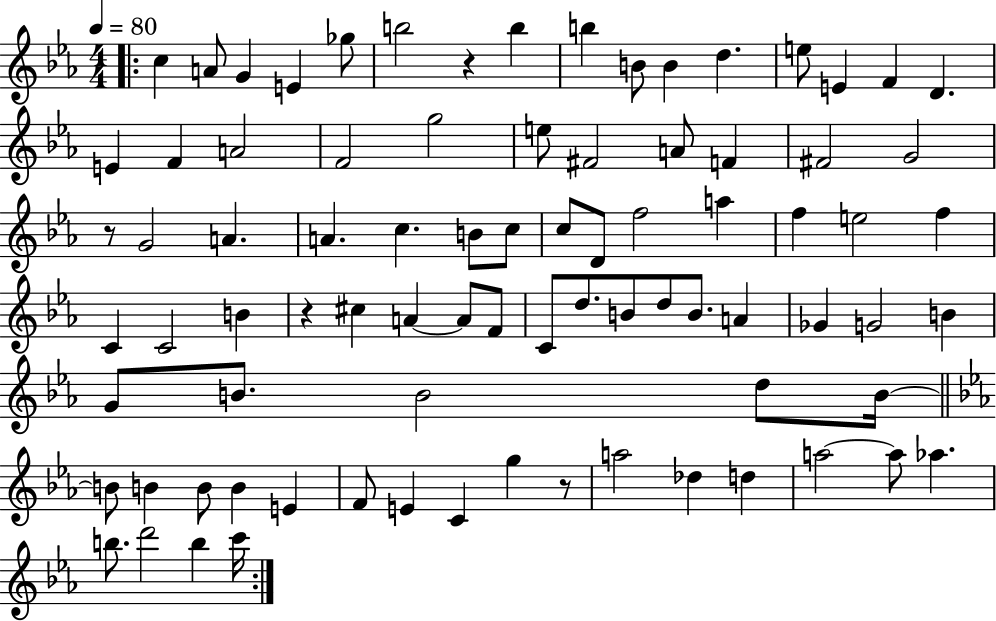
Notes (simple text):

C5/q A4/e G4/q E4/q Gb5/e B5/h R/q B5/q B5/q B4/e B4/q D5/q. E5/e E4/q F4/q D4/q. E4/q F4/q A4/h F4/h G5/h E5/e F#4/h A4/e F4/q F#4/h G4/h R/e G4/h A4/q. A4/q. C5/q. B4/e C5/e C5/e D4/e F5/h A5/q F5/q E5/h F5/q C4/q C4/h B4/q R/q C#5/q A4/q A4/e F4/e C4/e D5/e. B4/e D5/e B4/e. A4/q Gb4/q G4/h B4/q G4/e B4/e. B4/h D5/e B4/s B4/e B4/q B4/e B4/q E4/q F4/e E4/q C4/q G5/q R/e A5/h Db5/q D5/q A5/h A5/e Ab5/q. B5/e. D6/h B5/q C6/s